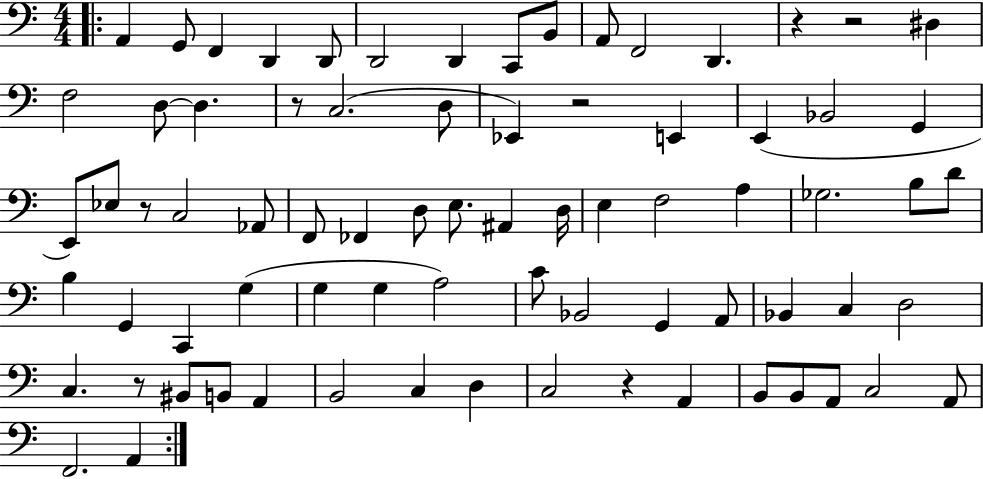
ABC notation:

X:1
T:
M:4/4
L:1/8
K:C clef=bass
|: A,,2 G,, F,,2 D,,2 D,, | D,,4 D,,2 C,, B,, | A,, F,,4 D,,3 | z2 z4 ^D,2 |
F,4 D,- D,3 | z (C,6 D, | _E,,2) z4 =E,,2 | (E,,2 _B,,4 G,,2 |
E,,) _E, z C,4 _A,, | F,, _F,,2 D, E,3/2 ^A,,2 D,/2 | E,2 F,4 A,2 | _G,6 B, D |
B,2 G,,2 C,,2 (G,2 | G,2 G,2 A,4) | C _B,,4 G,,2 A,, | _B,,2 C,2 D,4 |
C,3 z ^B,, =B,, A,,2 | B,,4 C,2 D,2 | C,4 z2 A,,2 | B,, B,, A,, C,4 A,, |
F,,6 A,,2 :|